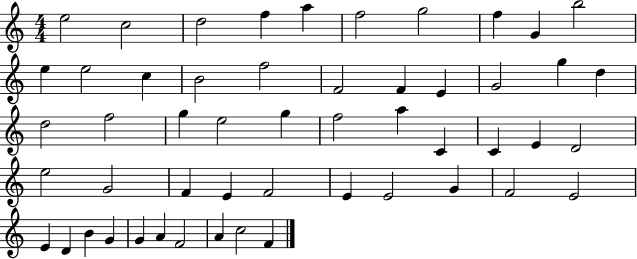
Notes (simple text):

E5/h C5/h D5/h F5/q A5/q F5/h G5/h F5/q G4/q B5/h E5/q E5/h C5/q B4/h F5/h F4/h F4/q E4/q G4/h G5/q D5/q D5/h F5/h G5/q E5/h G5/q F5/h A5/q C4/q C4/q E4/q D4/h E5/h G4/h F4/q E4/q F4/h E4/q E4/h G4/q F4/h E4/h E4/q D4/q B4/q G4/q G4/q A4/q F4/h A4/q C5/h F4/q